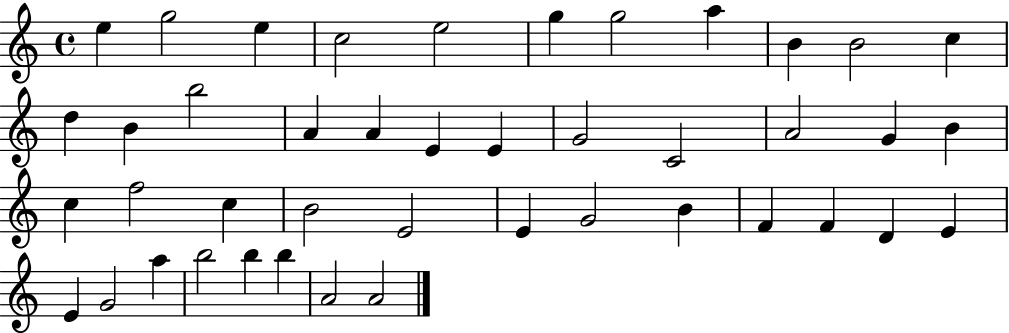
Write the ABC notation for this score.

X:1
T:
M:C
L:1/8
K:C
e2 g4 e2 | c4 e4 | g2 g4 a2 | B2 B4 c2 |
d2 B2 b4 | A2 A2 E2 E2 | G4 C4 | A4 G2 B2 |
c2 f4 c2 | B4 E4 | E2 G4 B2 | F2 F2 D2 E2 |
E2 G4 a2 | b4 b2 b2 | A4 A4 |]